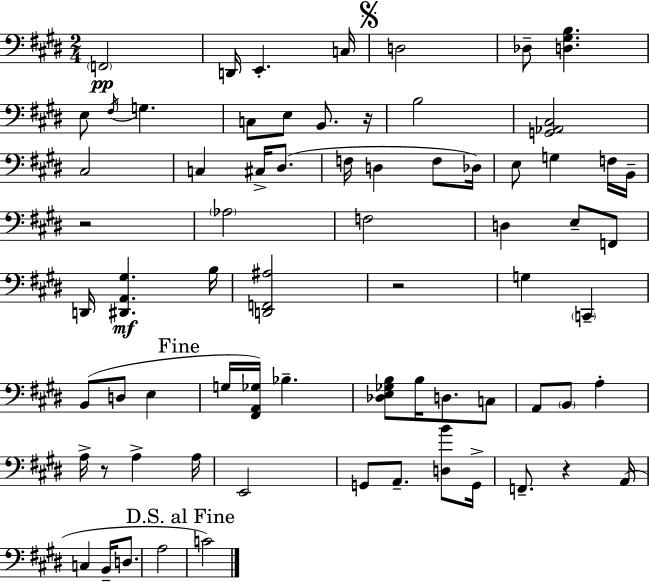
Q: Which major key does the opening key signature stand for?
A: E major